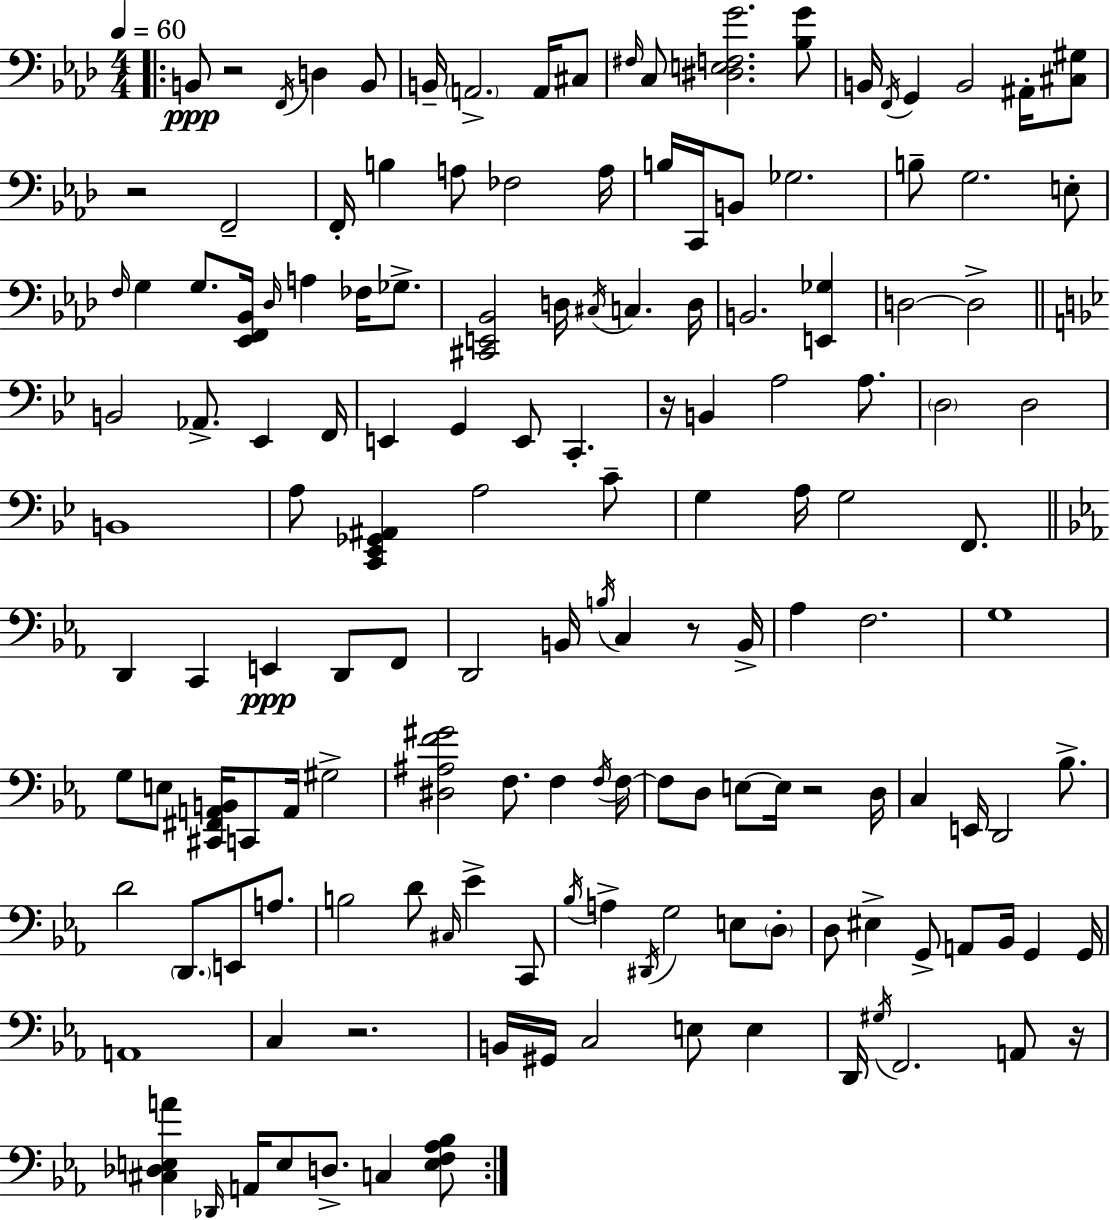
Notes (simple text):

B2/e R/h {F2/s} D3/q B2/e B2/s A2/h. A2/s C#3/e {F#3/s} C3/e [D#3,E3,F3,G4]/h. [Bb3,G4]/e B2/s {F2/s} G2/q B2/h A#2/s [C#3,G#3]/e R/h F2/h F2/s B3/q A3/e Fb3/h A3/s B3/s C2/s B2/e Gb3/h. B3/e G3/h. E3/e {F3/s} G3/q G3/e. [Eb2,F2,Bb2]/s {Db3/s} A3/q Fb3/s Gb3/e. [C#2,E2,Bb2]/h D3/s {C#3/s} C3/q. D3/s B2/h. [E2,Gb3]/q D3/h D3/h B2/h Ab2/e. Eb2/q F2/s E2/q G2/q E2/e C2/q. R/s B2/q A3/h A3/e. D3/h D3/h B2/w A3/e [C2,Eb2,Gb2,A#2]/q A3/h C4/e G3/q A3/s G3/h F2/e. D2/q C2/q E2/q D2/e F2/e D2/h B2/s {B3/s} C3/q R/e B2/s Ab3/q F3/h. G3/w G3/e E3/e [C#2,F#2,A2,B2]/s C2/e A2/s G#3/h [D#3,A#3,F4,G#4]/h F3/e. F3/q {F3/s} F3/s F3/e D3/e E3/e E3/s R/h D3/s C3/q E2/s D2/h Bb3/e. D4/h D2/e. E2/e A3/e. B3/h D4/e {C#3/s} Eb4/q C2/e {Bb3/s} A3/q {D#2/s} G3/h E3/e D3/e D3/e E#3/q G2/e A2/e Bb2/s G2/q G2/s A2/w C3/q R/h. B2/s G#2/s C3/h E3/e E3/q D2/s {G#3/s} F2/h. A2/e R/s [C#3,Db3,E3,A4]/q {Db2/s} A2/s E3/e D3/e. C3/q [E3,F3,Ab3,Bb3]/e